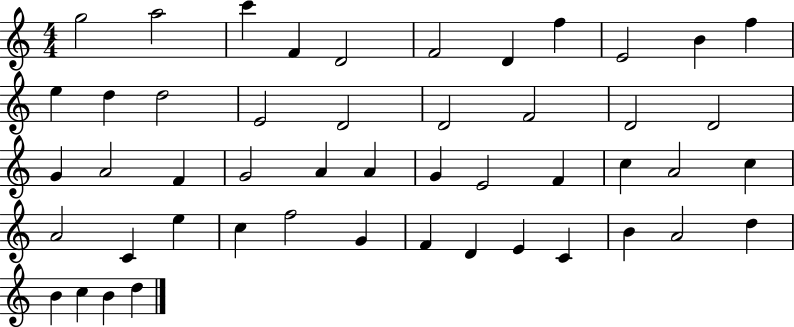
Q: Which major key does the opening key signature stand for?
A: C major